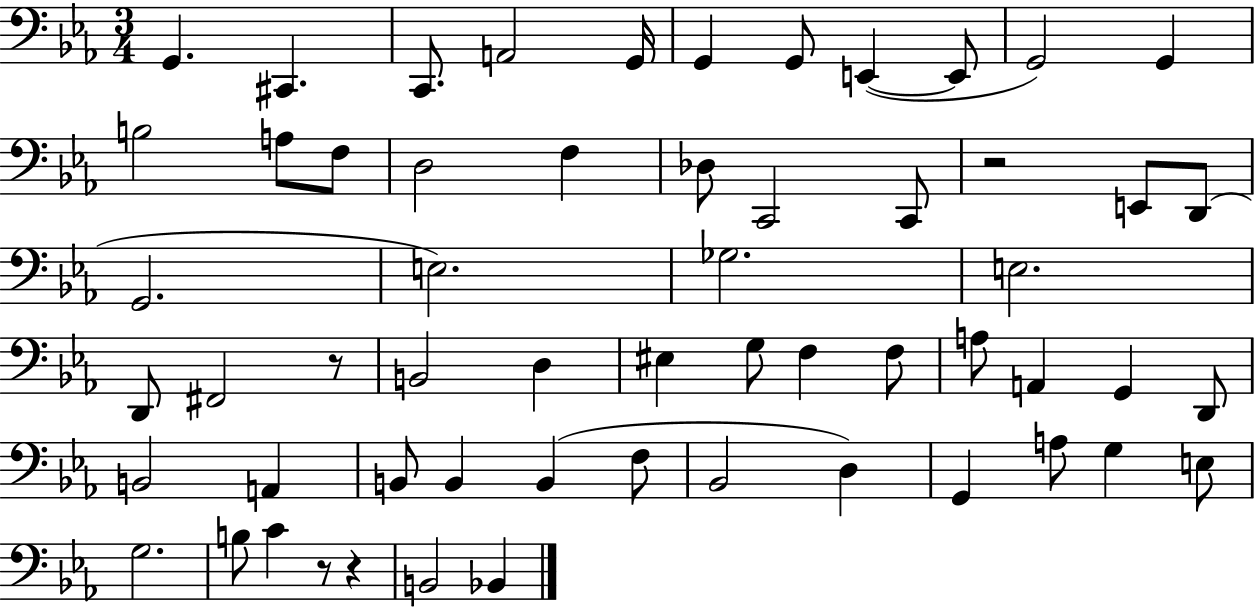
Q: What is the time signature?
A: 3/4